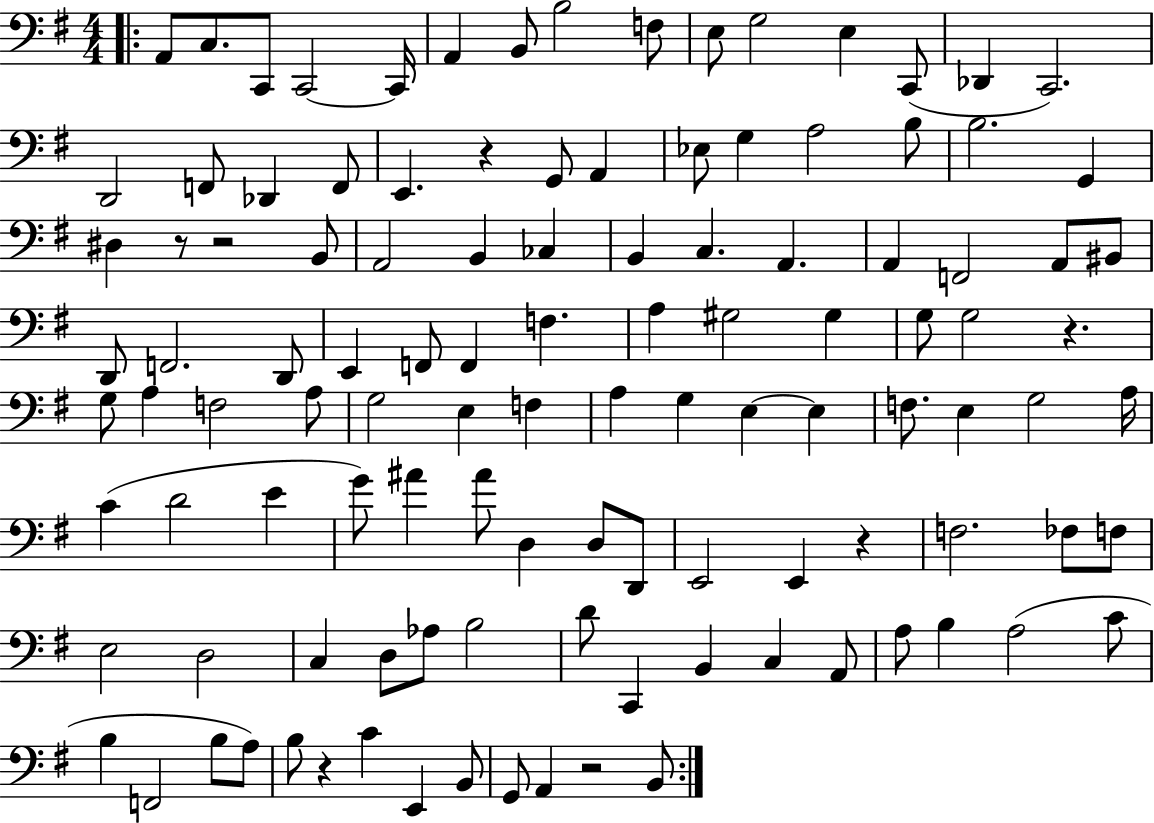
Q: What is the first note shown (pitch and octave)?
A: A2